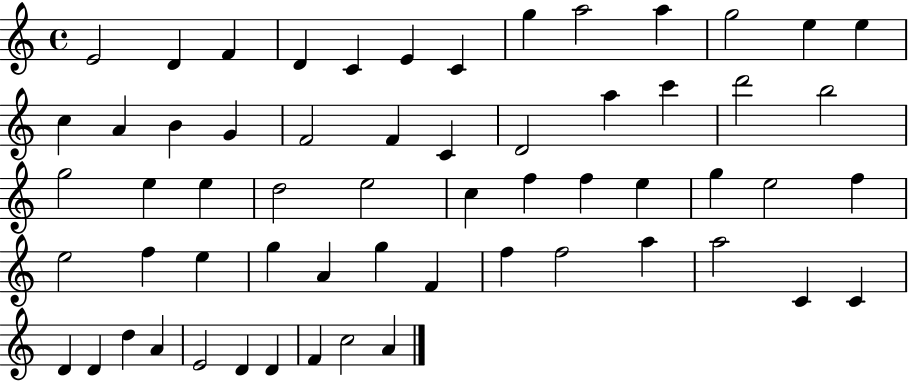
E4/h D4/q F4/q D4/q C4/q E4/q C4/q G5/q A5/h A5/q G5/h E5/q E5/q C5/q A4/q B4/q G4/q F4/h F4/q C4/q D4/h A5/q C6/q D6/h B5/h G5/h E5/q E5/q D5/h E5/h C5/q F5/q F5/q E5/q G5/q E5/h F5/q E5/h F5/q E5/q G5/q A4/q G5/q F4/q F5/q F5/h A5/q A5/h C4/q C4/q D4/q D4/q D5/q A4/q E4/h D4/q D4/q F4/q C5/h A4/q